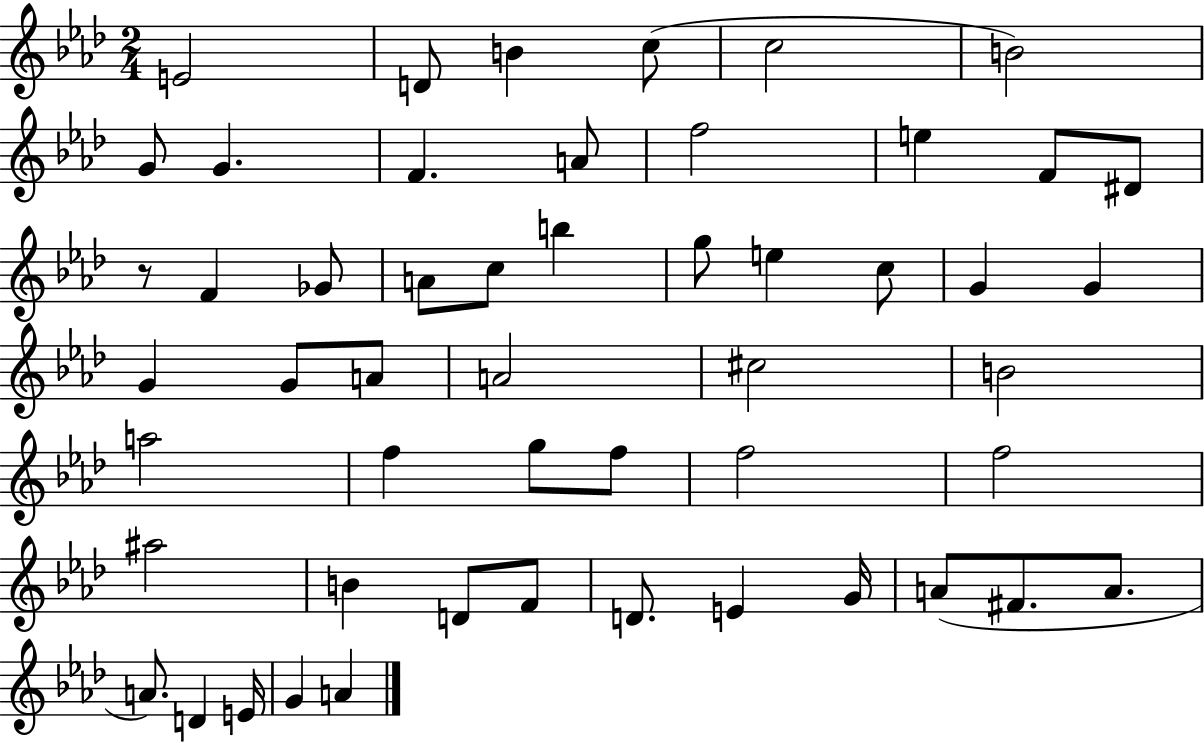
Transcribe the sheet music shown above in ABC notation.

X:1
T:
M:2/4
L:1/8
K:Ab
=E4 | =D =B2 (c | c4 | =B4) |
G G3 | F3 =A | f4 | =e2 F ^D |
z F2 _G | =A c =b2 | g =e2 c | G2 G2 |
G2 G =A | =A4 | ^c4 | =B4 |
=a4 | f2 g f | f4 | f4 |
^a4 | =B2 =D F | =D3/2 =E2 G/2 | (=A ^F3/2 =A3/2 |
=A3/2) =D2 =E/2 | G2 =A2 |]